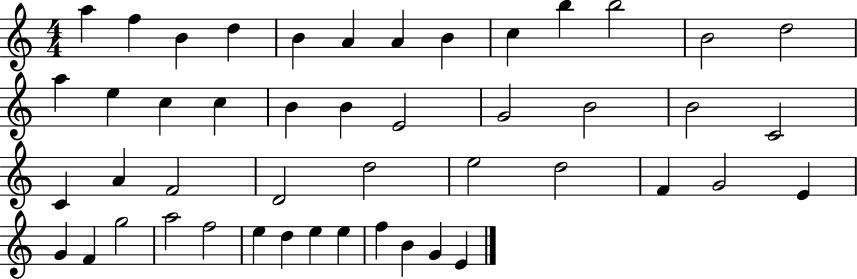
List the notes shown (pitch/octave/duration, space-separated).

A5/q F5/q B4/q D5/q B4/q A4/q A4/q B4/q C5/q B5/q B5/h B4/h D5/h A5/q E5/q C5/q C5/q B4/q B4/q E4/h G4/h B4/h B4/h C4/h C4/q A4/q F4/h D4/h D5/h E5/h D5/h F4/q G4/h E4/q G4/q F4/q G5/h A5/h F5/h E5/q D5/q E5/q E5/q F5/q B4/q G4/q E4/q